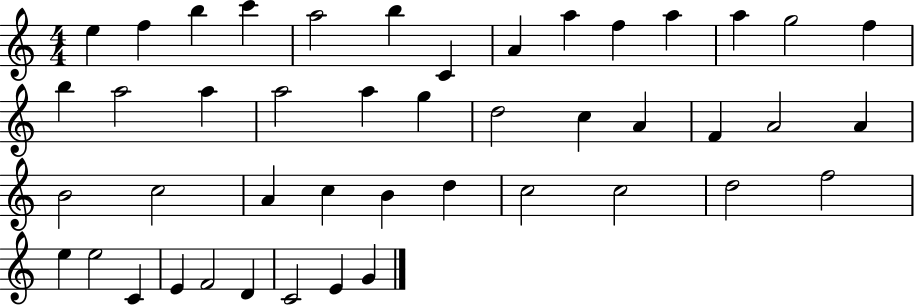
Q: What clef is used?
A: treble